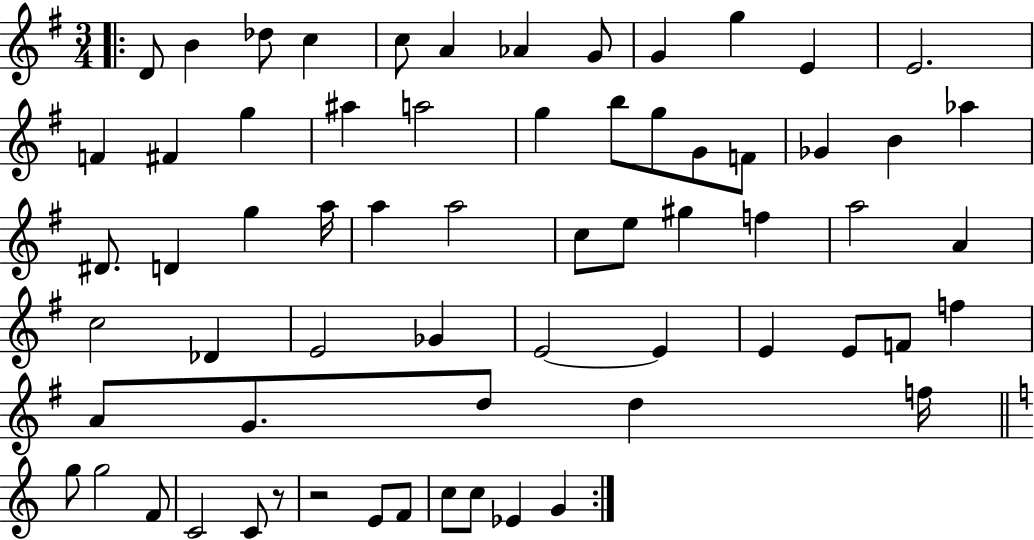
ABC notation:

X:1
T:
M:3/4
L:1/8
K:G
|: D B2 _d c2 | c A2 _A2 G | G2 g2 E2 | E6 |
=F2 ^F2 g2 | ^a2 =a4 | g2 b g G =F | _G2 B2 _a2 |
^D3/2 =D2 g2 a/2 | a2 a4 | c e ^g2 =f2 | a4 A2 |
c4 _D2 | E4 _G2 | E4- E2 | E2 E =F =f2 |
A G3/2 d d2 =f/2 ||
K:C
g g4 F | C4 C z | z4 E F | c c _E2 G2 :|